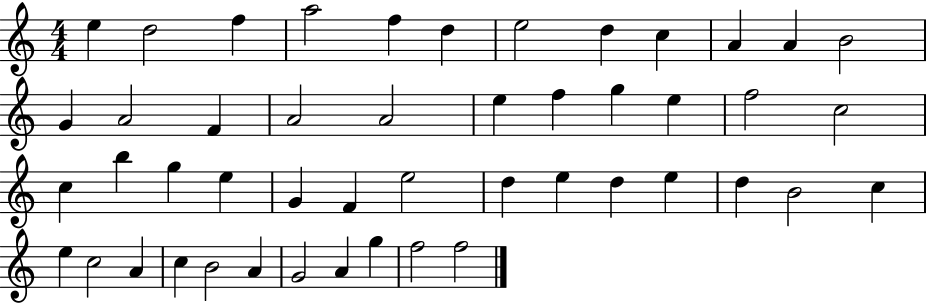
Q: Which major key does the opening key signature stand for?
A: C major